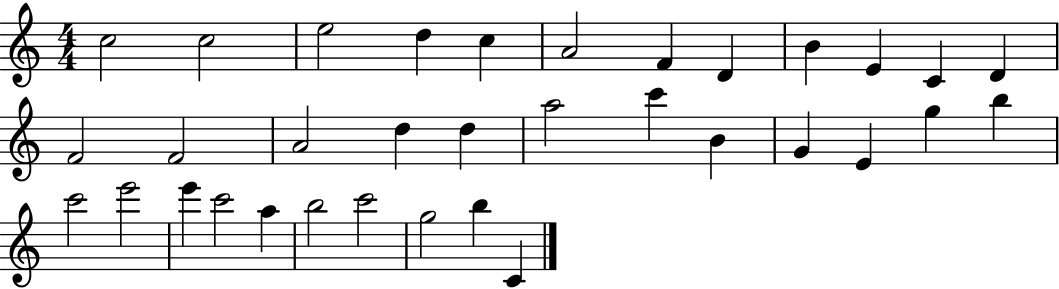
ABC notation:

X:1
T:
M:4/4
L:1/8
K:C
c4 c4 | e4 d2 c2 | A4 F2 D2 | B2 E2 C2 D2 |
F4 F4 | A4 d2 d2 | a4 c'2 B2 | G2 E2 g2 b2 |
c'4 e'4 | e'2 c'4 a2 | b4 c'4 | g4 b2 C2 |]